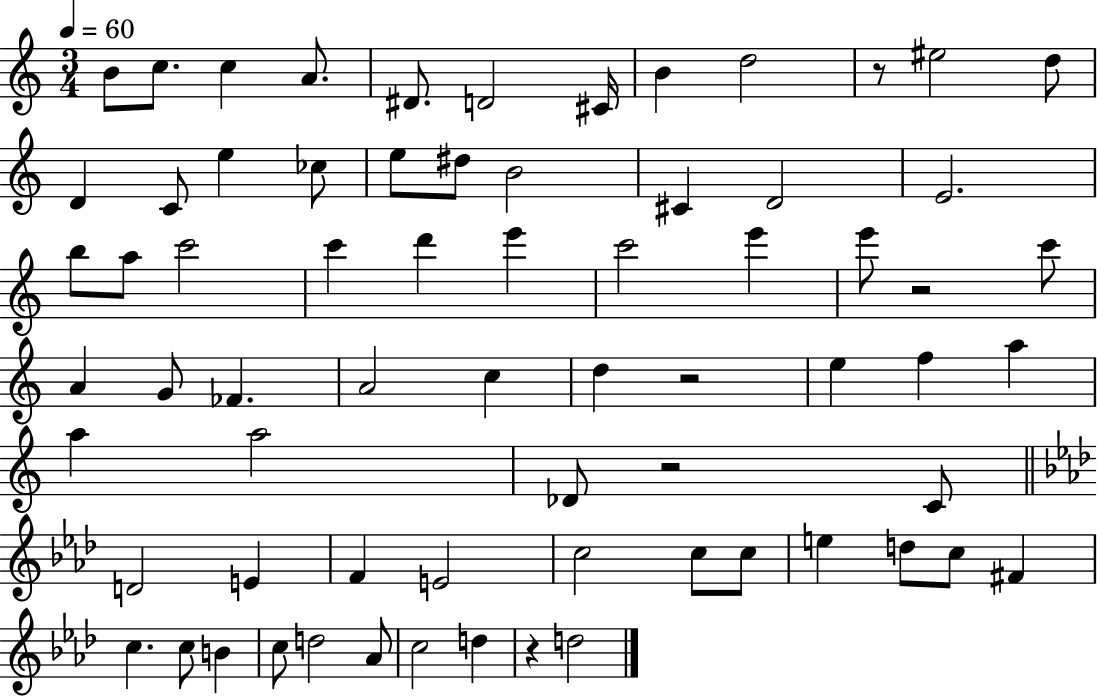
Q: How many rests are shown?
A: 5